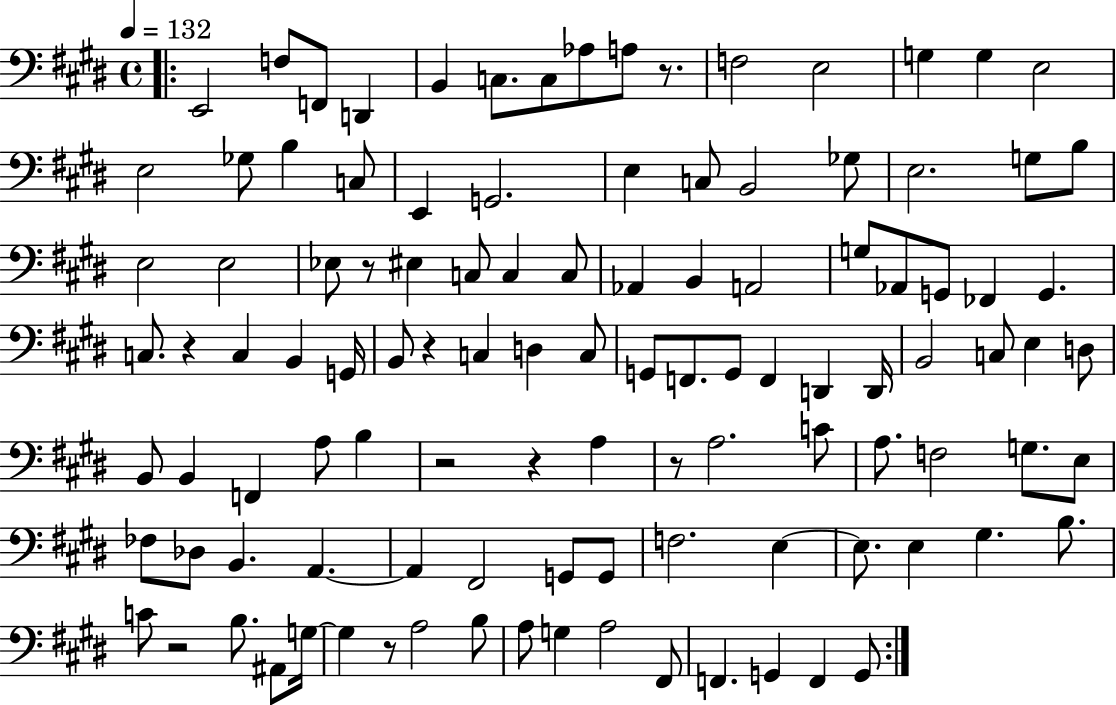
X:1
T:
M:C
L:1/8
Q:1/4=132
K:E clef=bass
|: E,,4 =F, =F,, =D,,2 | B,,2 =C,3/2 =C, _A, =A, z3/2 | =F,4 E,4 | =G,2 =G,2 E,4 |
E,4 _G, B,2 =C, | E,,2 =G,,6 | E,2 =C, B,,4 _G, | E,6 =G, B, |
E,4 E,4 | _E, z ^E,2 =C, =C,2 =C, | _A,,2 B,,2 =A,,4 | =G, _A,, =G,, _F,,2 =G,,3 |
=C,3/2 z2 =C,2 B,,2 =G,,/2 | B,, z2 =C,2 =D,2 =C, | =G,, =F,,3/2 =G,, =F,,2 =D,,2 =D,,/2 | B,,4 =C, E,2 =D, |
B,, B,,2 =F,,2 A, B,2 | z4 z2 A,2 | z A,6 =C | A,3/2 =F,4 =G,3/2 E, |
_F, _D, B,,3 A,,3- | A,,2 F,,4 =G,, =G,, | =F,6 E,2- | E,3/2 E,2 G,3 B,3/2 |
=C z4 B,3/2 ^A,, =G,/2- | =G,2 z A,4 B, | A, =G,2 A,4 F,, | =F,,3 =G,,2 =F,,2 =G,, :|